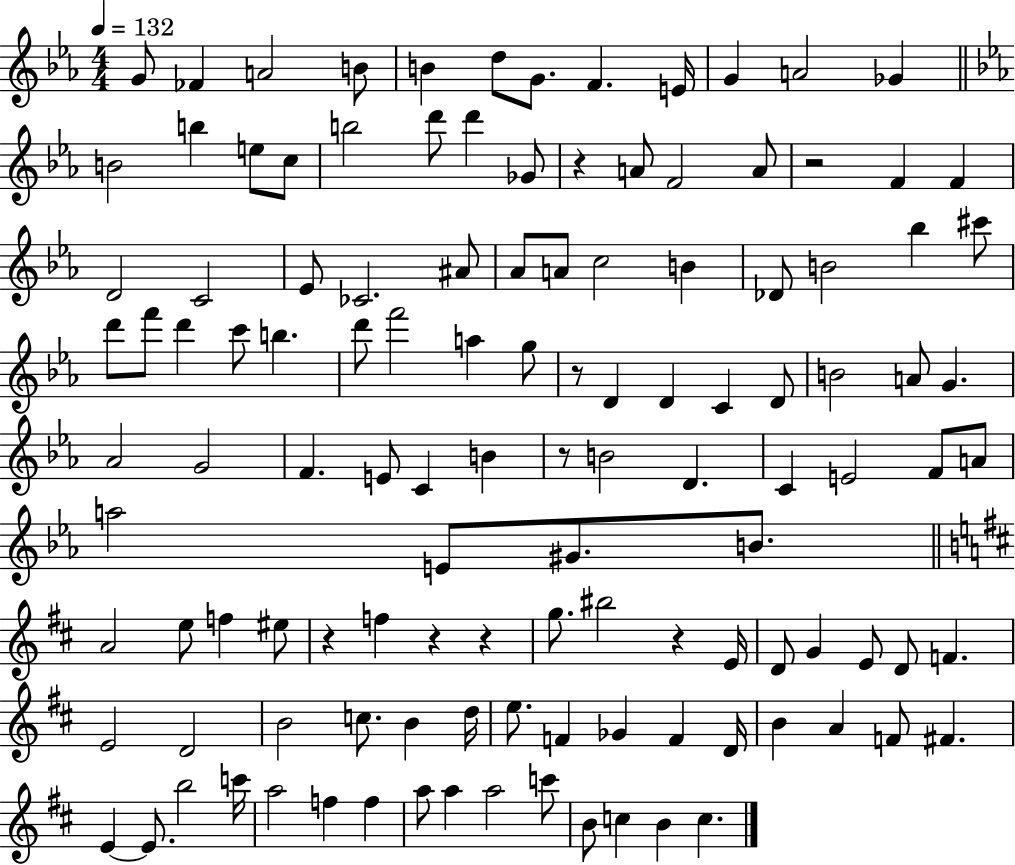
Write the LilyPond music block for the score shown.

{
  \clef treble
  \numericTimeSignature
  \time 4/4
  \key ees \major
  \tempo 4 = 132
  g'8 fes'4 a'2 b'8 | b'4 d''8 g'8. f'4. e'16 | g'4 a'2 ges'4 | \bar "||" \break \key ees \major b'2 b''4 e''8 c''8 | b''2 d'''8 d'''4 ges'8 | r4 a'8 f'2 a'8 | r2 f'4 f'4 | \break d'2 c'2 | ees'8 ces'2. ais'8 | aes'8 a'8 c''2 b'4 | des'8 b'2 bes''4 cis'''8 | \break d'''8 f'''8 d'''4 c'''8 b''4. | d'''8 f'''2 a''4 g''8 | r8 d'4 d'4 c'4 d'8 | b'2 a'8 g'4. | \break aes'2 g'2 | f'4. e'8 c'4 b'4 | r8 b'2 d'4. | c'4 e'2 f'8 a'8 | \break a''2 e'8 gis'8. b'8. | \bar "||" \break \key b \minor a'2 e''8 f''4 eis''8 | r4 f''4 r4 r4 | g''8. bis''2 r4 e'16 | d'8 g'4 e'8 d'8 f'4. | \break e'2 d'2 | b'2 c''8. b'4 d''16 | e''8. f'4 ges'4 f'4 d'16 | b'4 a'4 f'8 fis'4. | \break e'4~ e'8. b''2 c'''16 | a''2 f''4 f''4 | a''8 a''4 a''2 c'''8 | b'8 c''4 b'4 c''4. | \break \bar "|."
}